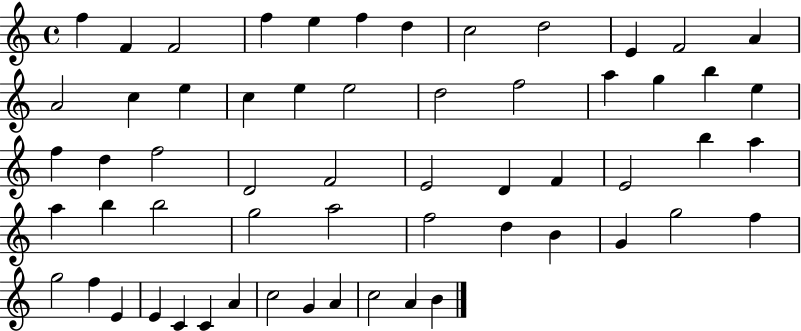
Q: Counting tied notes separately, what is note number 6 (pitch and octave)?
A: F5